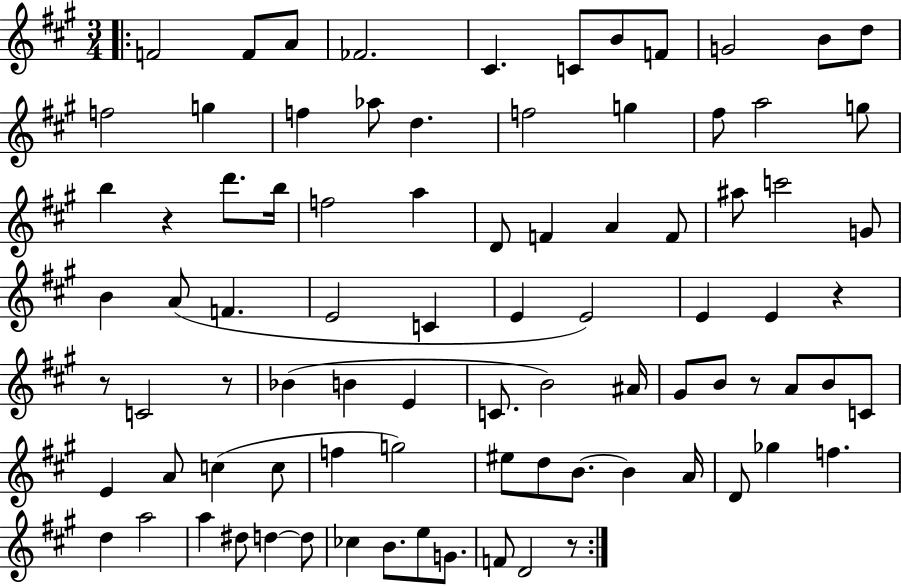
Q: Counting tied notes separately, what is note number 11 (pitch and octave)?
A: D5